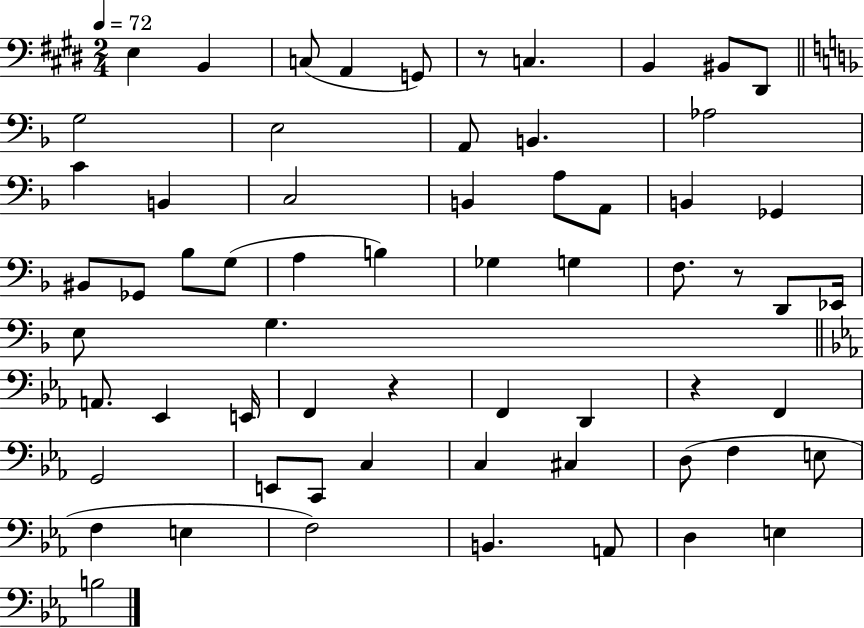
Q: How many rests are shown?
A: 4